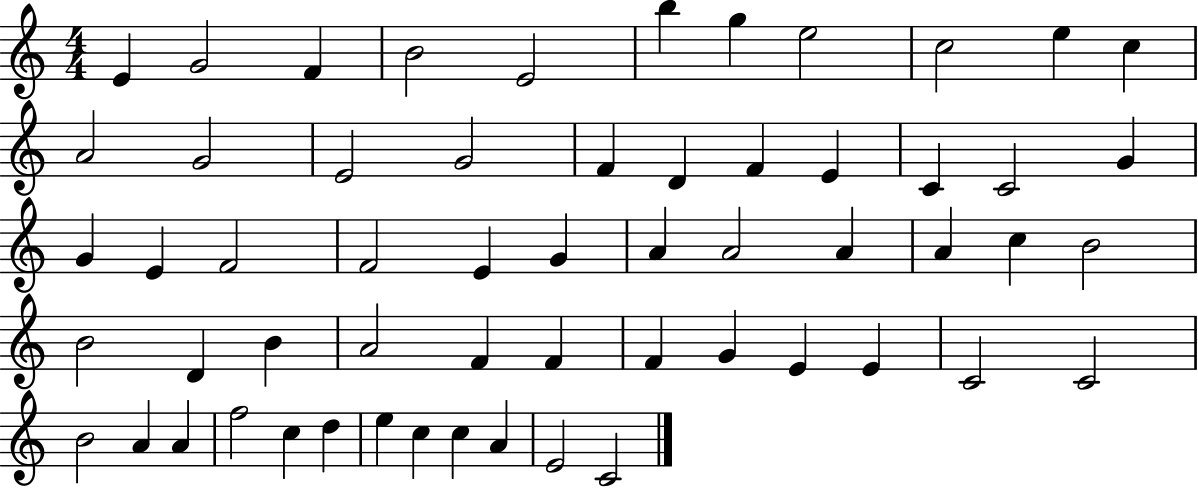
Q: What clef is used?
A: treble